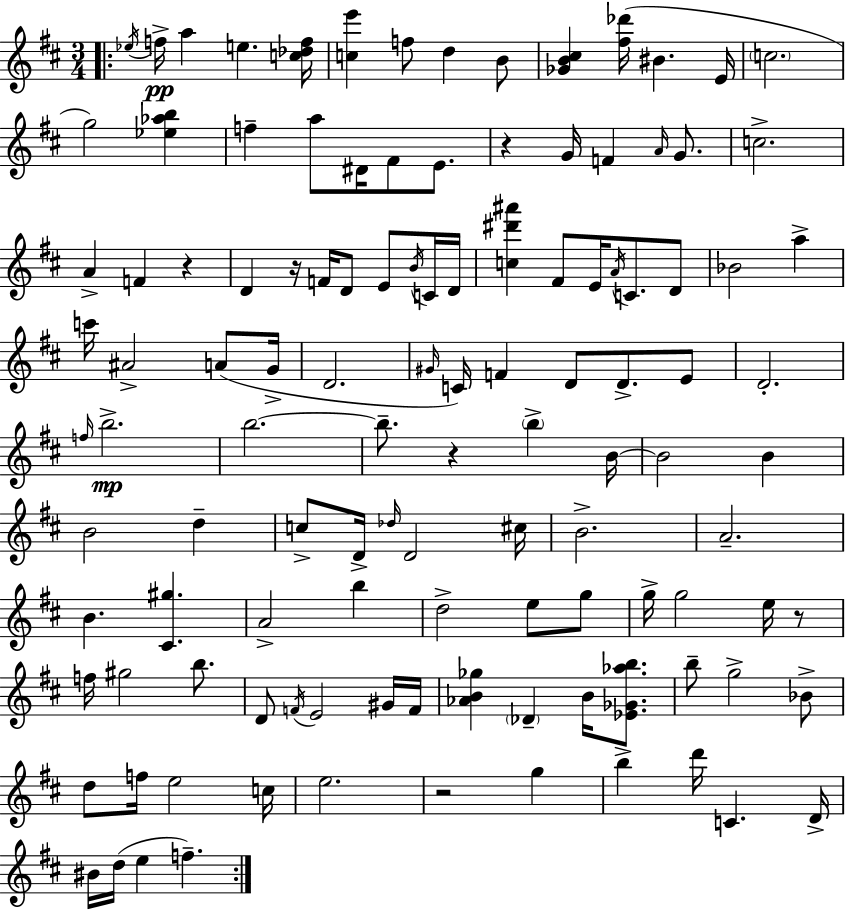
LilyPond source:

{
  \clef treble
  \numericTimeSignature
  \time 3/4
  \key d \major
  \repeat volta 2 { \bar ".|:" \acciaccatura { ees''16 }\pp f''16-> a''4 e''4. <c'' des'' f''>16 | <c'' e'''>4 f''8 d''4 b'8 | <ges' b' cis''>4 <fis'' des'''>16( bis'4. e'16 | \parenthesize c''2. | \break g''2) <ees'' aes'' b''>4 | f''4-- a''8 dis'16 fis'8 e'8. | r4 g'16 f'4 \grace { a'16 } g'8. | c''2.-> | \break a'4-> f'4 r4 | d'4 r16 f'16 d'8 e'8 \acciaccatura { b'16 } c'16 d'16 | <c'' dis''' ais'''>4 fis'8 e'16 \acciaccatura { a'16 } c'8. d'8 | bes'2 a''4-> | \break c'''16 ais'2-> a'8( g'16-> | d'2. | \grace { gis'16 }) c'16 f'4 d'8 d'8.-> e'8 | d'2.-. | \break \grace { f''16 }\mp b''2.-> | b''2.~ | b''8.-- r4 \parenthesize b''4-> b'16~ | b'2 b'4 | \break b'2 d''4-- | c''8-> d'16-> \grace { des''16 } d'2 cis''16 | b'2.-> | a'2.-- | \break b'4. <cis' gis''>4. | a'2-> b''4 | d''2-> e''8 g''8 | g''16-> g''2 e''16 r8 | \break f''16 gis''2 b''8. | d'8 \acciaccatura { f'16 } e'2 gis'16 f'16 | <aes' b' ges''>4 \parenthesize des'4-- b'16 <ees' ges' aes'' b''>8. | b''8-- g''2-> bes'8-> | \break d''8 f''16 e''2 c''16 | e''2. | r2 g''4 | b''4-> d'''16 c'4. d'16-> | \break bis'16 d''16( e''4 f''4.--) | }
}